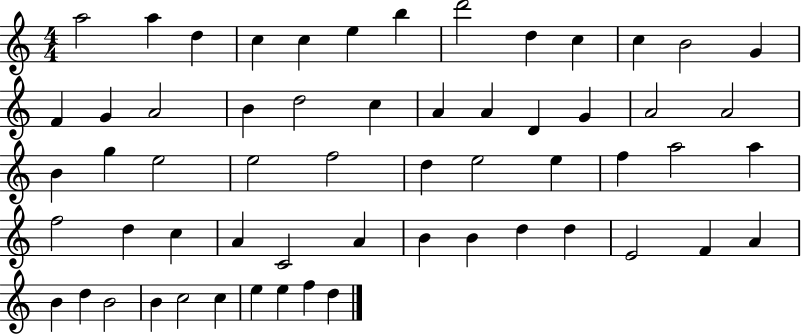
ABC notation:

X:1
T:
M:4/4
L:1/8
K:C
a4 a2 d2 | c2 c2 e2 b2 | d'4 d2 c2 | c2 B4 G2 |
F2 G2 A4 | B2 d4 c2 | A2 A2 D2 G2 | A4 A4 |
B2 g2 e4 | e4 f4 | d2 e4 e2 | f2 a4 a2 |
f4 d2 c2 | A2 C4 A2 | B2 B2 d2 d2 | E4 F2 A2 |
B2 d2 B4 | B2 c4 c2 | e2 e2 f2 d2 |]